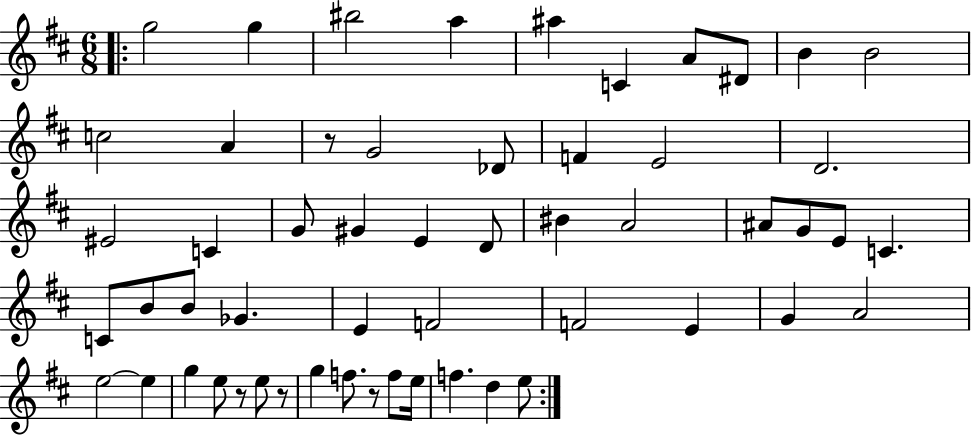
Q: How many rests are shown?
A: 4